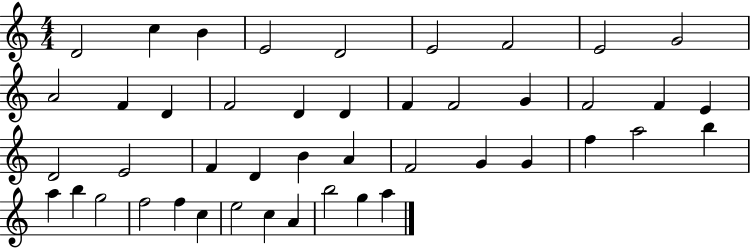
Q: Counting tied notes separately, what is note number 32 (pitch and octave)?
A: A5